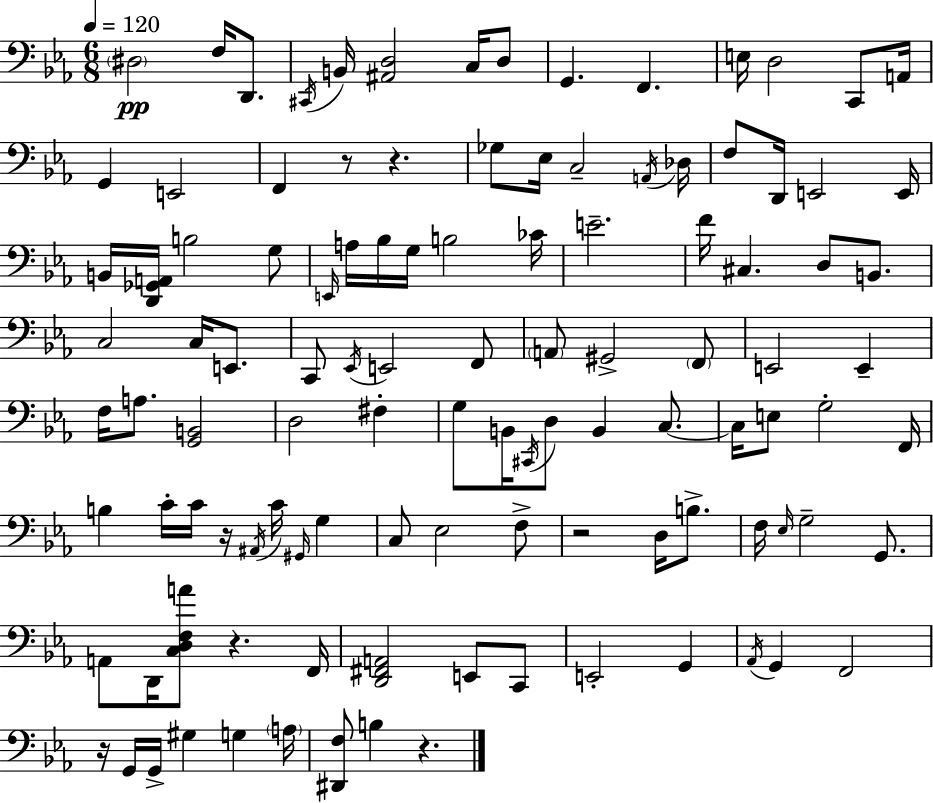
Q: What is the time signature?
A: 6/8